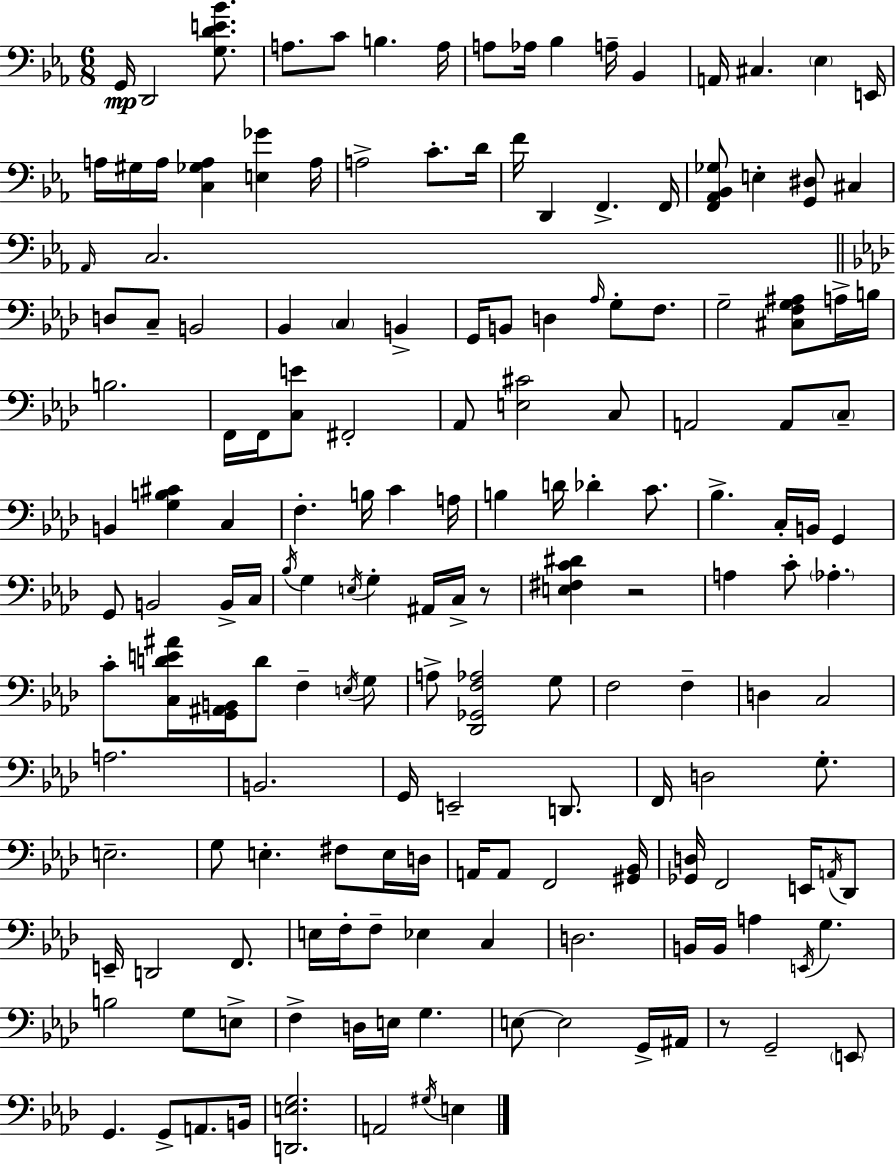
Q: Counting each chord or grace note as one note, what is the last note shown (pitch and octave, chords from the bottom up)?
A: E3